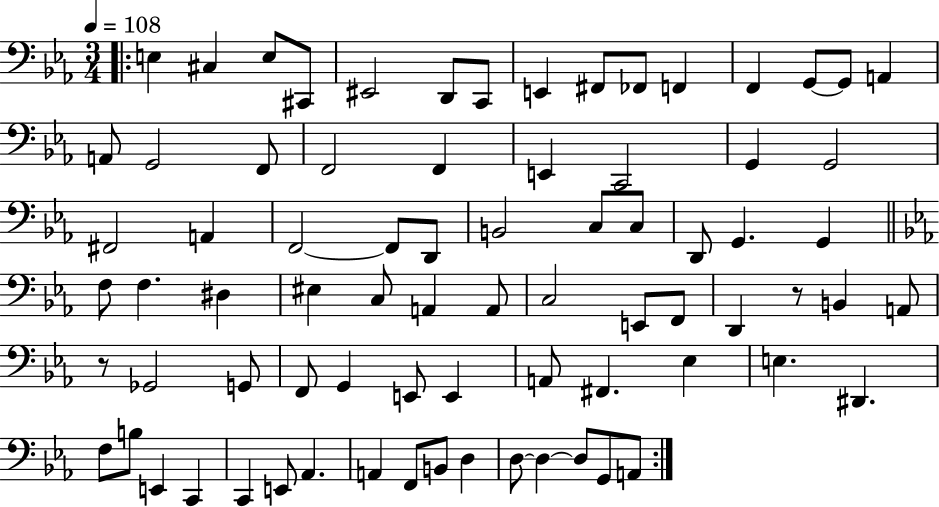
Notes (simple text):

E3/q C#3/q E3/e C#2/e E#2/h D2/e C2/e E2/q F#2/e Fb2/e F2/q F2/q G2/e G2/e A2/q A2/e G2/h F2/e F2/h F2/q E2/q C2/h G2/q G2/h F#2/h A2/q F2/h F2/e D2/e B2/h C3/e C3/e D2/e G2/q. G2/q F3/e F3/q. D#3/q E#3/q C3/e A2/q A2/e C3/h E2/e F2/e D2/q R/e B2/q A2/e R/e Gb2/h G2/e F2/e G2/q E2/e E2/q A2/e F#2/q. Eb3/q E3/q. D#2/q. F3/e B3/e E2/q C2/q C2/q E2/e Ab2/q. A2/q F2/e B2/e D3/q D3/e D3/q D3/e G2/e A2/e